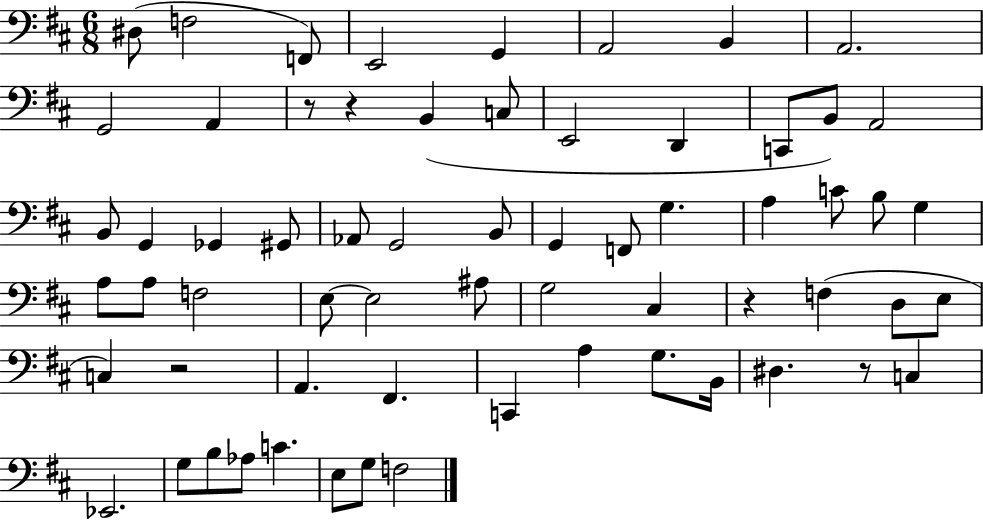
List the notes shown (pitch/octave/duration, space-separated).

D#3/e F3/h F2/e E2/h G2/q A2/h B2/q A2/h. G2/h A2/q R/e R/q B2/q C3/e E2/h D2/q C2/e B2/e A2/h B2/e G2/q Gb2/q G#2/e Ab2/e G2/h B2/e G2/q F2/e G3/q. A3/q C4/e B3/e G3/q A3/e A3/e F3/h E3/e E3/h A#3/e G3/h C#3/q R/q F3/q D3/e E3/e C3/q R/h A2/q. F#2/q. C2/q A3/q G3/e. B2/s D#3/q. R/e C3/q Eb2/h. G3/e B3/e Ab3/e C4/q. E3/e G3/e F3/h